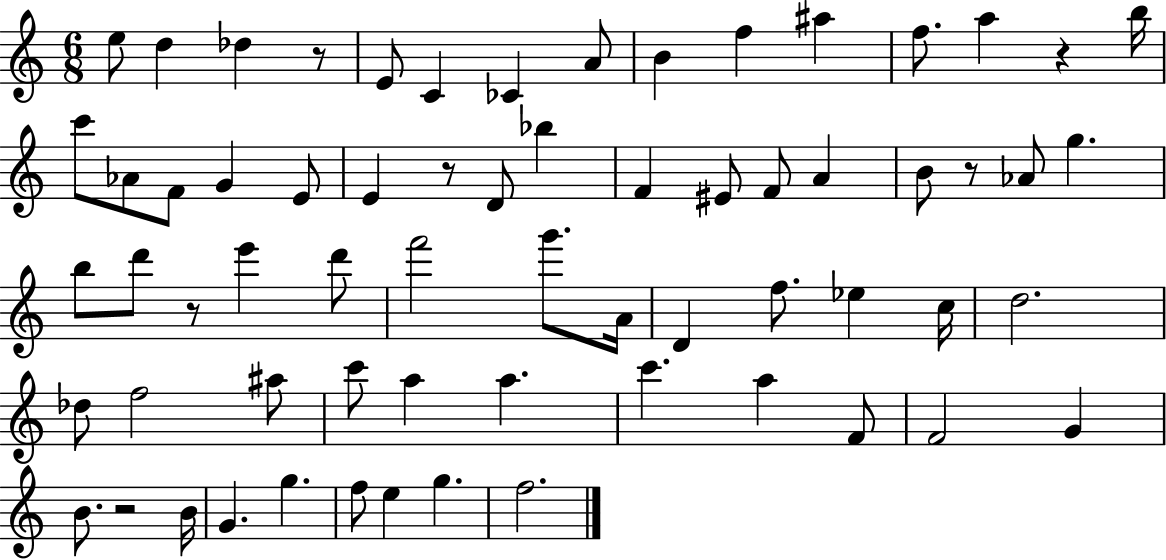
E5/e D5/q Db5/q R/e E4/e C4/q Cb4/q A4/e B4/q F5/q A#5/q F5/e. A5/q R/q B5/s C6/e Ab4/e F4/e G4/q E4/e E4/q R/e D4/e Bb5/q F4/q E#4/e F4/e A4/q B4/e R/e Ab4/e G5/q. B5/e D6/e R/e E6/q D6/e F6/h G6/e. A4/s D4/q F5/e. Eb5/q C5/s D5/h. Db5/e F5/h A#5/e C6/e A5/q A5/q. C6/q. A5/q F4/e F4/h G4/q B4/e. R/h B4/s G4/q. G5/q. F5/e E5/q G5/q. F5/h.